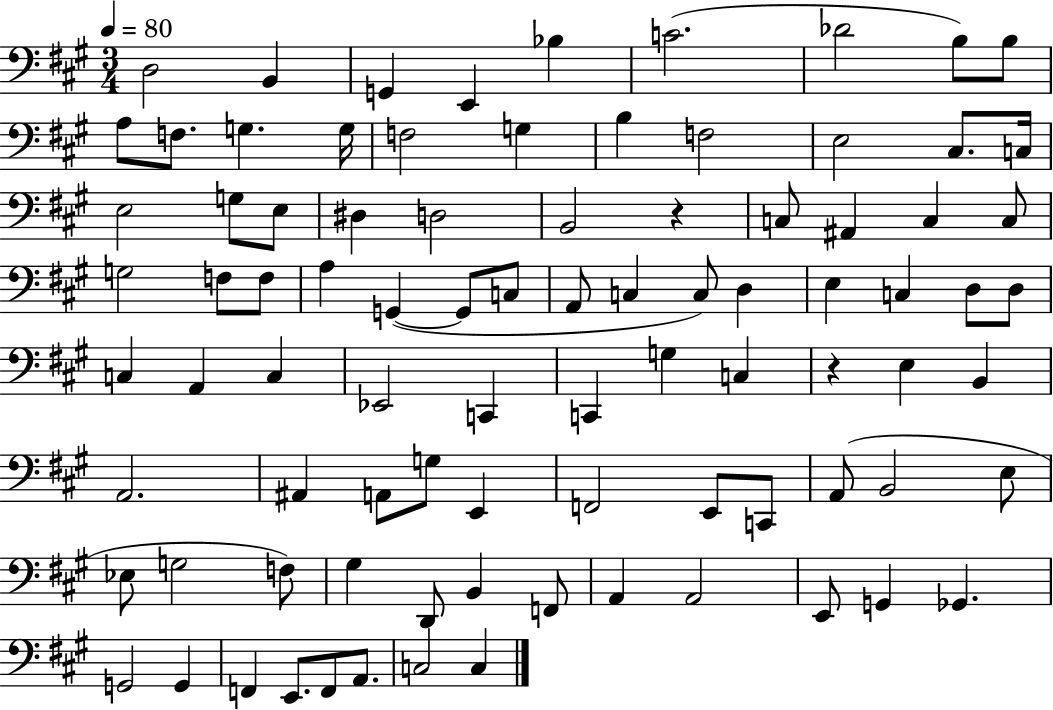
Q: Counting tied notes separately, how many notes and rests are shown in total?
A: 88